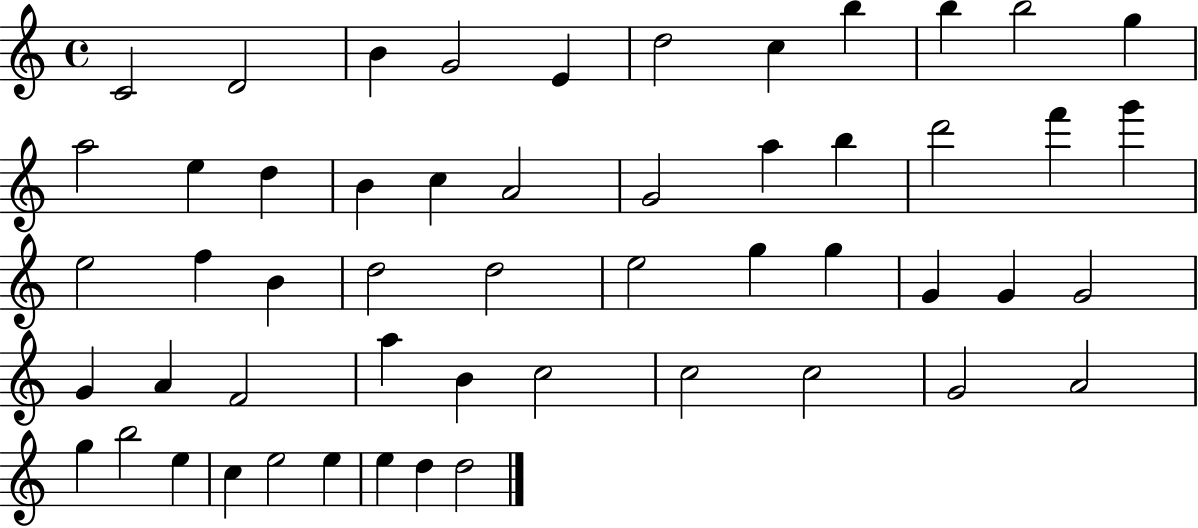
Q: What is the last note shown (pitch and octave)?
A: D5